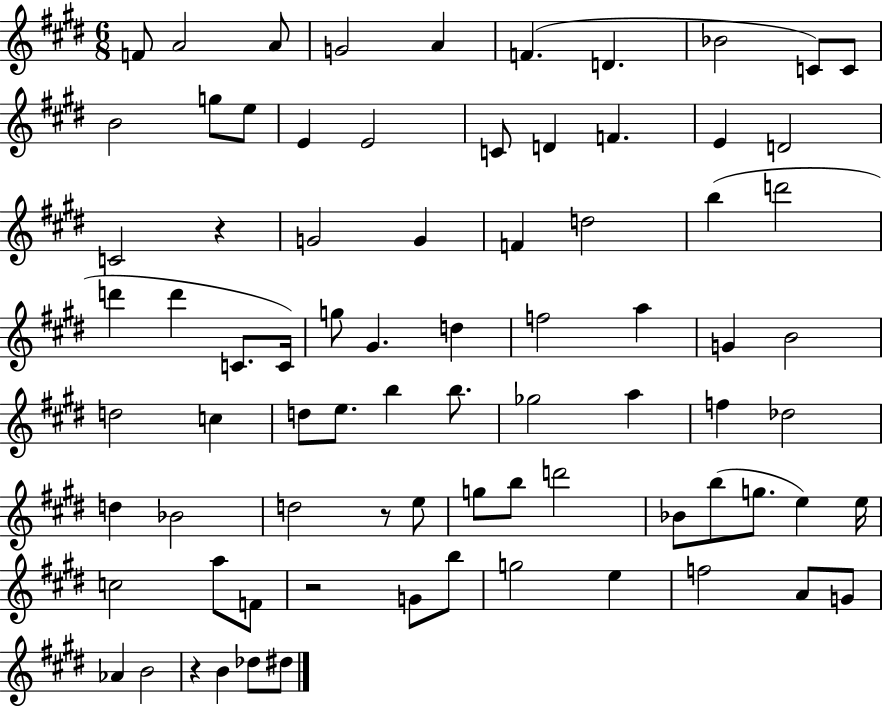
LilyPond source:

{
  \clef treble
  \numericTimeSignature
  \time 6/8
  \key e \major
  f'8 a'2 a'8 | g'2 a'4 | f'4.( d'4. | bes'2 c'8) c'8 | \break b'2 g''8 e''8 | e'4 e'2 | c'8 d'4 f'4. | e'4 d'2 | \break c'2 r4 | g'2 g'4 | f'4 d''2 | b''4( d'''2 | \break d'''4 d'''4 c'8. c'16) | g''8 gis'4. d''4 | f''2 a''4 | g'4 b'2 | \break d''2 c''4 | d''8 e''8. b''4 b''8. | ges''2 a''4 | f''4 des''2 | \break d''4 bes'2 | d''2 r8 e''8 | g''8 b''8 d'''2 | bes'8 b''8( g''8. e''4) e''16 | \break c''2 a''8 f'8 | r2 g'8 b''8 | g''2 e''4 | f''2 a'8 g'8 | \break aes'4 b'2 | r4 b'4 des''8 dis''8 | \bar "|."
}